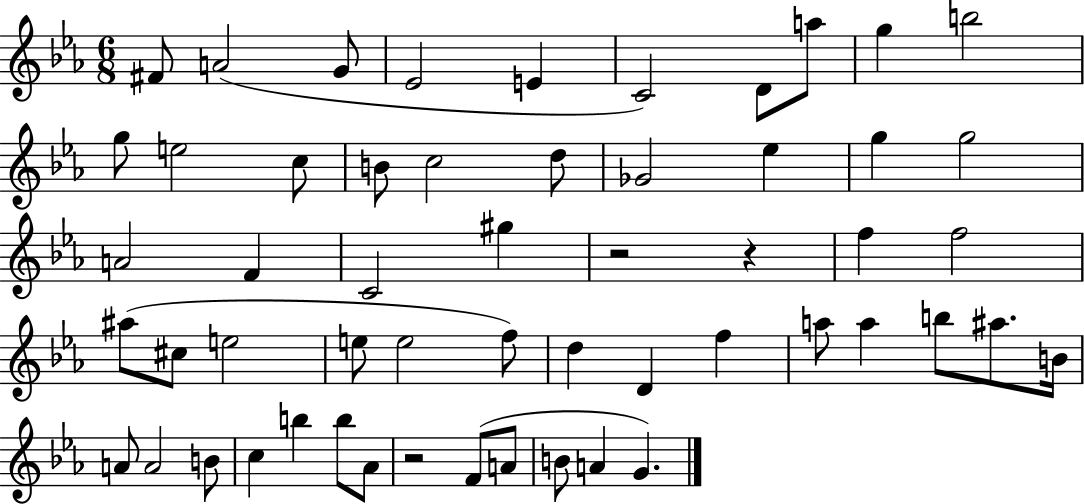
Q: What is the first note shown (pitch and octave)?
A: F#4